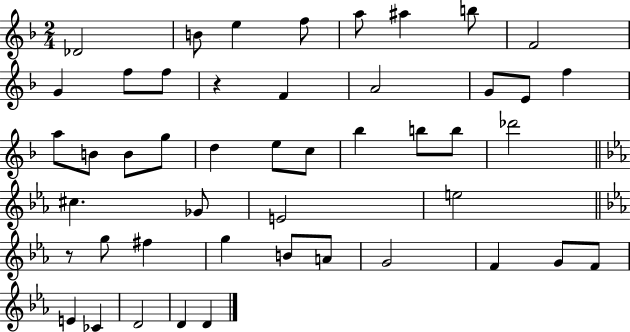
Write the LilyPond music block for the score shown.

{
  \clef treble
  \numericTimeSignature
  \time 2/4
  \key f \major
  des'2 | b'8 e''4 f''8 | a''8 ais''4 b''8 | f'2 | \break g'4 f''8 f''8 | r4 f'4 | a'2 | g'8 e'8 f''4 | \break a''8 b'8 b'8 g''8 | d''4 e''8 c''8 | bes''4 b''8 b''8 | des'''2 | \break \bar "||" \break \key c \minor cis''4. ges'8 | e'2 | e''2 | \bar "||" \break \key ees \major r8 g''8 fis''4 | g''4 b'8 a'8 | g'2 | f'4 g'8 f'8 | \break e'4 ces'4 | d'2 | d'4 d'4 | \bar "|."
}